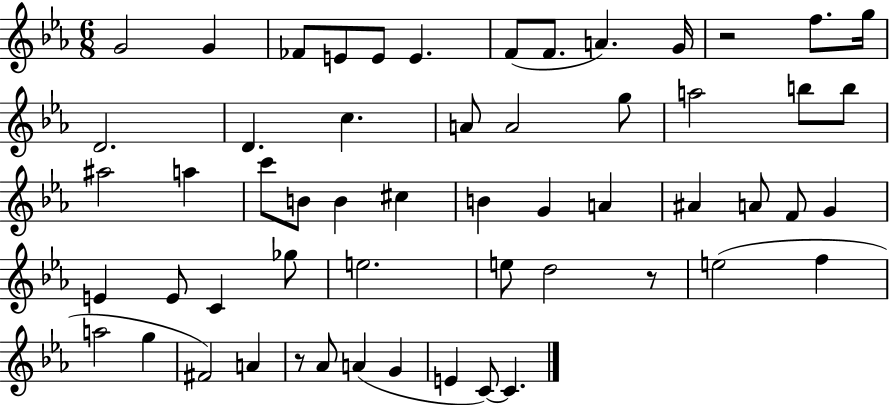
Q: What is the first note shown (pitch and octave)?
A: G4